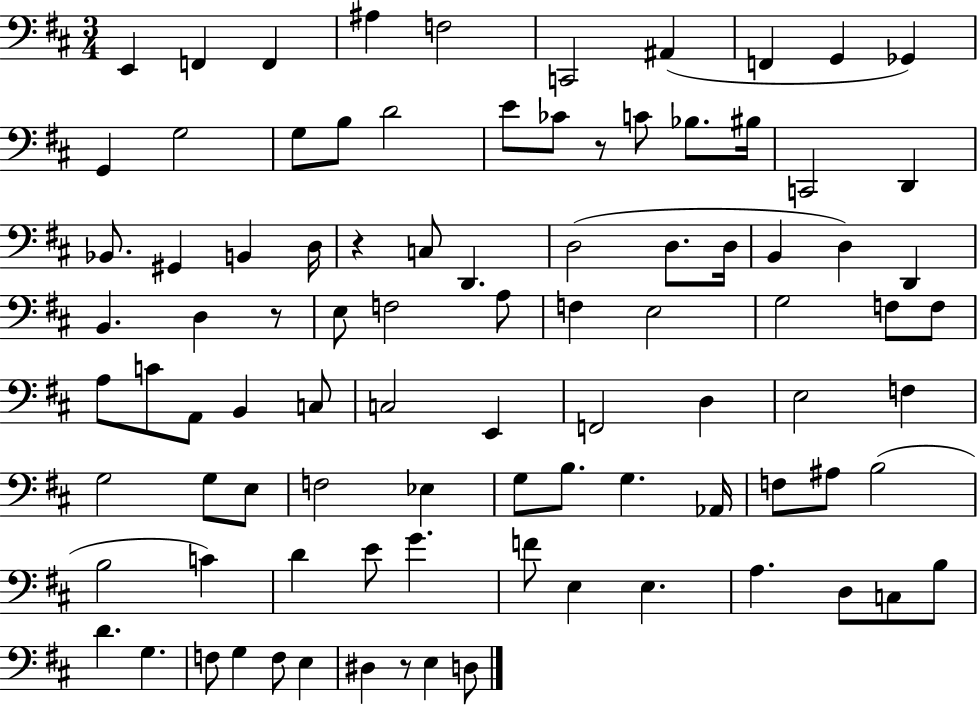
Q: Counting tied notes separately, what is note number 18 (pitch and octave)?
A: C4